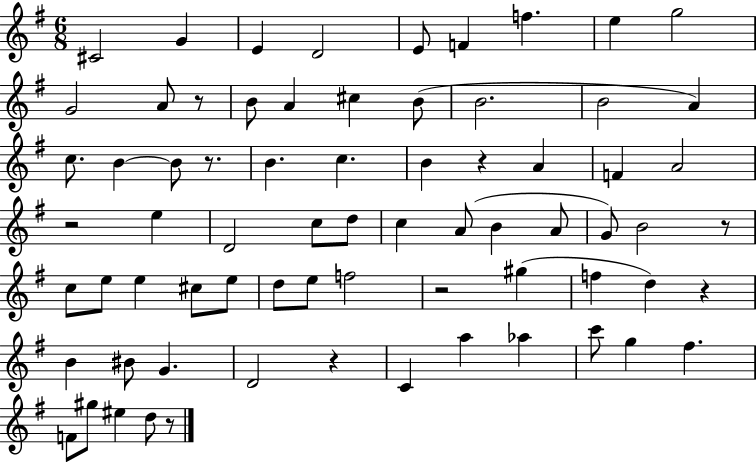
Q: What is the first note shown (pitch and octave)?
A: C#4